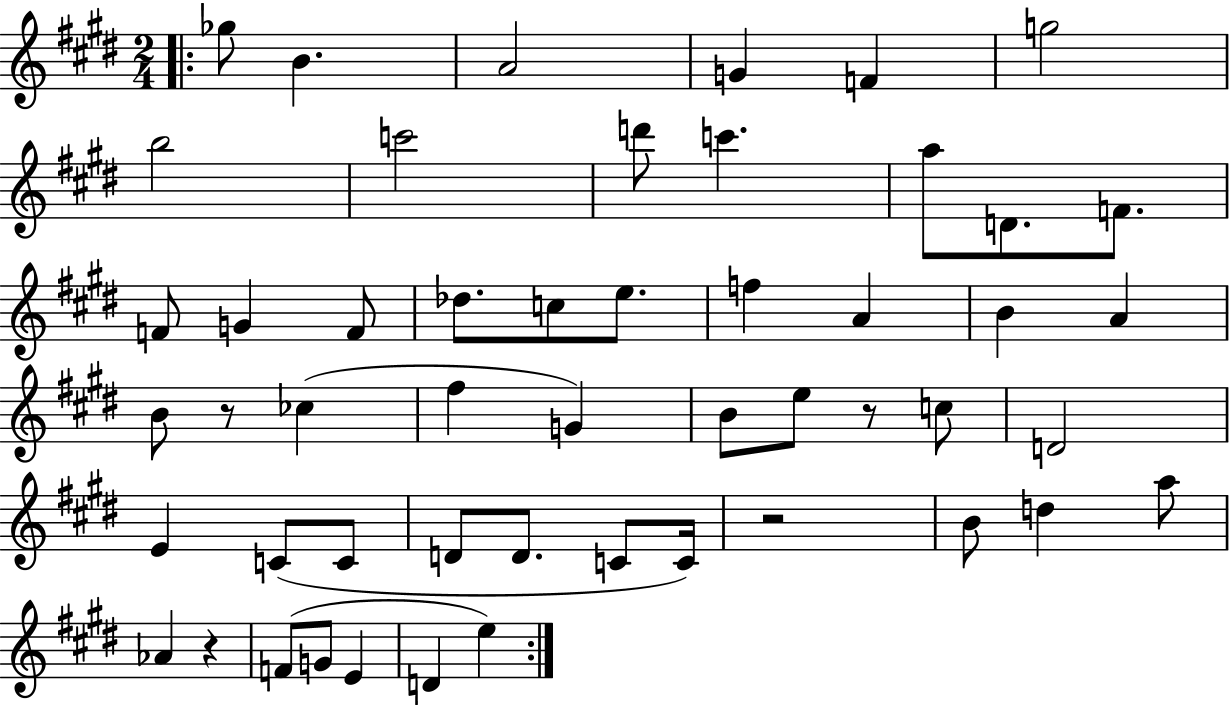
X:1
T:
M:2/4
L:1/8
K:E
|: _g B3 | A4 | =G2 =F2 | =g4 |
b4 | =c'4 | =d' =c'3 | a =D3/2 =F3/2 |
=F =G2 =F | _d3/2 =c e3/2 | =f2 A2 | B2 A2 |
B z (_c2 | f2 =G2) | B e z =c | =D4 |
E2 (=C =C | =D =D3/2 =C =C/2) | z4 | B =d2 a |
_A2 z2 | (=F =G E2 | =D2 e2) :|